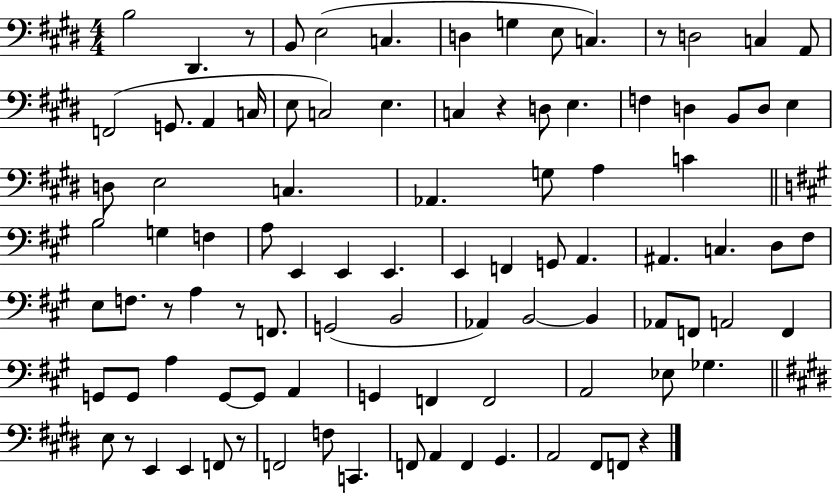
X:1
T:
M:4/4
L:1/8
K:E clef=bass
B,4 D,,3 z | B,, (E,4 =C,3 | =D,2 =G,2 E, =C,3) | z =D,4 =C,2 A,, |
(=F,,4 =G,,3/2 A,,2 =C,/2 | E, =C,4) E,3 | =C,2 z2 =D, E,3 | =F,2 =D,2 B,, =D, E,2 |
=D, E,4 =C,3 | _A,,3 =G, =A,2 =C2 ||
K:A clef=bass
B,4 =G,2 =F,2 | A, E,,2 E,,2 E,,3 | E,,2 =F,,2 =G,, A,,3 | ^A,,3 =C,3 D, F, |
E, =F,3/2 z A,2 z =F,,3/2 | (=G,,4 B,,4 | _A,,2) B,,4- B,,2 | _A,, =F,, =A,,4 =F,,2 |
=G,, =G,, A,2 =G,,- =G,, A,,2 | =G,,2 =F,,2 =F,,4 | A,,4 _E, _G,3 ||
K:E clef=bass
E, z E,,2 E,,2 =F,, z | =F,,4 =F, =C,,3 | =F,, A,,2 =F,,2 G,,3 | A,,4 F,, =F,, z2 |]